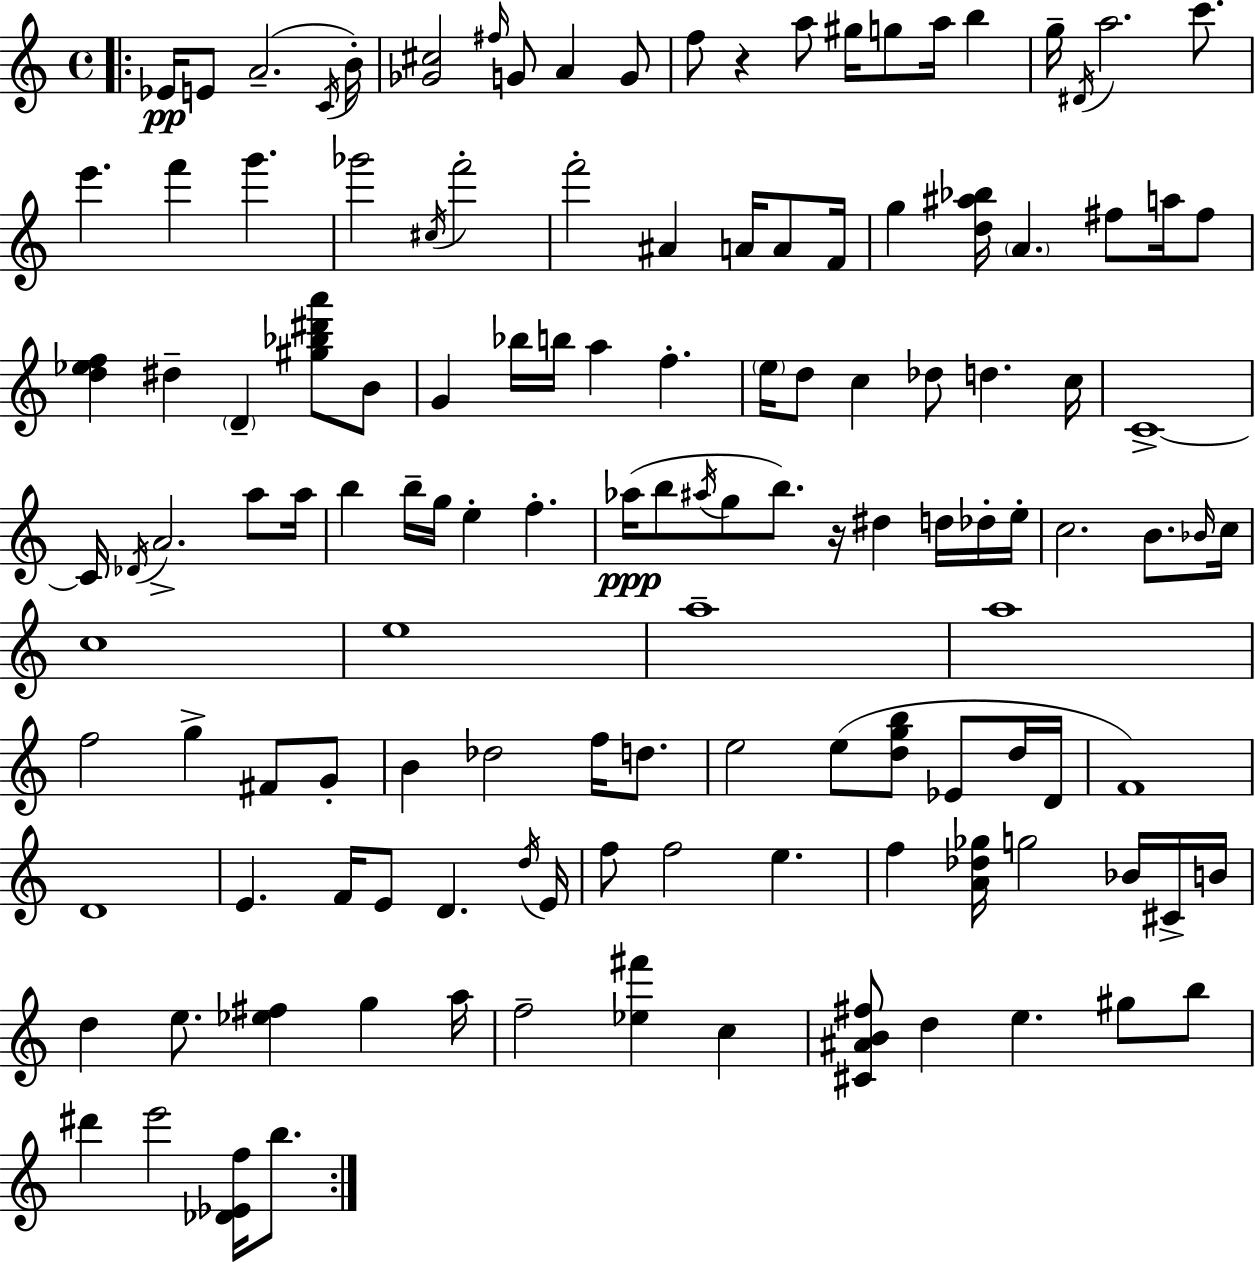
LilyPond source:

{
  \clef treble
  \time 4/4
  \defaultTimeSignature
  \key a \minor
  \repeat volta 2 { \bar ".|:" ees'16\pp e'8 a'2.--( \acciaccatura { c'16 } b'16-.) | <ges' cis''>2 \grace { fis''16 } g'8 a'4 g'8 | f''8 r4 a''8 gis''16 g''8 a''16 b''4 | g''16-- \acciaccatura { dis'16 } a''2. c'''8. | \break e'''4. f'''4 g'''4. | ges'''2 \acciaccatura { cis''16 } f'''2-. | f'''2-. ais'4 a'16 a'8 f'16 | g''4 <d'' ais'' bes''>16 \parenthesize a'4. fis''8 a''16 fis''8 | \break <d'' ees'' f''>4 dis''4-- \parenthesize d'4-- <gis'' bes'' dis''' a'''>8 b'8 | g'4 bes''16 b''16 a''4 f''4.-. | \parenthesize e''16 d''8 c''4 des''8 d''4. c''16 | c'1->~ | \break c'16 \acciaccatura { des'16 } a'2.-> a''8 a''16 | b''4 b''16-- g''16 e''4-. f''4.-. | aes''16(\ppp b''8 \acciaccatura { ais''16 } g''8 b''8.) r16 dis''4 d''16 des''16-. e''16-. | c''2. b'8. \grace { bes'16 } c''16 | \break c''1 | e''1 | a''1-- | a''1 | \break f''2 g''4-> fis'8 g'8-. | b'4 des''2 f''16 d''8. | e''2 e''8( <d'' g'' b''>8 ees'8 d''16 d'16 | f'1) | \break d'1 | e'4. f'16 e'8 d'4. \acciaccatura { d''16 } e'16 | f''8 f''2 e''4. | f''4 <a' des'' ges''>16 g''2 bes'16 cis'16-> b'16 | \break d''4 e''8. <ees'' fis''>4 g''4 a''16 | f''2-- <ees'' fis'''>4 c''4 | <cis' ais' b' fis''>8 d''4 e''4. gis''8 b''8 | dis'''4 e'''2 <des' ees' f''>16 b''8. | \break }
}